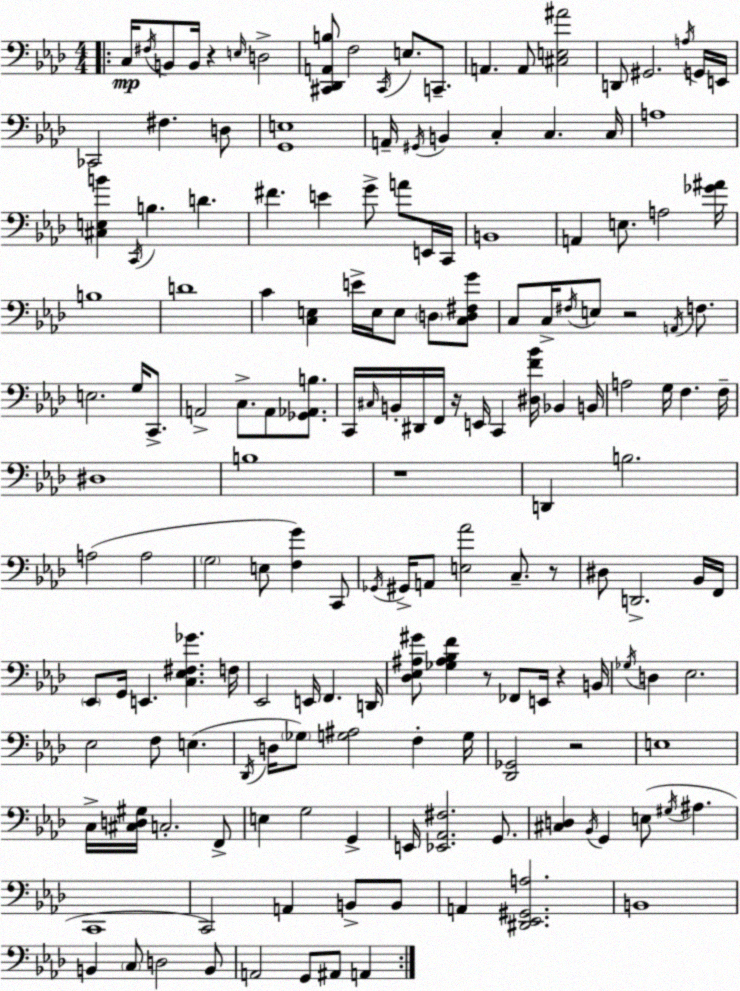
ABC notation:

X:1
T:
M:4/4
L:1/8
K:Ab clef=bass
|: !mp!C,/2 {/^F,/2} =B,, =B,,/2 z2 {=E,/2} !accent!=D,4 | [^C,,D,,=A,,=B,] F,4 {/^C,,/2} =E,3/2 !tenuto!=C,,3/2 | =A,,3 =A,, [^C,=E,^A]4 | =D,, ^G,,6 {/=A,/2} =G,,/2 =E,,/2 |
_C,,4 ^F,3 =D, | [G,,=E,]8 | !tenuto!=A,,/2 {/^G,,/2} =B,,2 .C,2 C,3 C,/2 | =A,8 |
[^C,=E,=B]2 {/=C,,/2} =B,3 =D3 | ^F3 =E2 !accent!G =A =E,,/2 C,,/2 | =B,,8 | =A,,2 =E,3/2 =A,4 [_G^A]/2 |
=B,8 | =D8 | C2 [C,=E,]2 !accent!=E/2 =E,/2 =E, =D, [C,=D,^F,G] | C, !accent!C,/2 {/^F,/2} =E, z4 {/=A,,/2} =F,3/2 |
=E,6 G,/2 !accent!C,,3/2 | !accent!=A,,4 !accent!C,3/2 =A,, [_G,,_A,,=B,]3/2 | C,,/2 {^C,/2} .=B,,/2 ^D,,/2 F,,/2 z/2 =E,,/2 =C,,2 [^D,F_B]/2 _B,,2 =B,,/2 | =A,4 G,/2 F,3 !tenuto!F,/2 |
^D,8 | =B,8 | z8 | =D,,2 =B,6 |
(=A,4 =A,4 | G,4 =E, [F,G]2) C,, | {/_G,,/2} !accent!^G,,/2 =A,, [=E,_A]4 !tenuto!C,3/2 z | ^D, !accent!=D,,6 B,,/2 F,,/2 |
E,, G,,/2 =E,,3 [C,_E,^F,_G]3 =F,/2 | E,,4 =E,,/2 F,,3 =D,,/2 | [D,E,^A,^G] [_G,^A,B,F]2 z _F,, =E,,/2 z2 =B,,/2 | {/_G,/2} =D,2 E,6 |
E,4 F, (=E,3 | {/D,,/2} =D,/2 _G,) [=G,^A,]4 .F,2 =G,/2 | [D,,_G,,]4 z4 | =E,8 |
!accent!C,/2 [^C,=D,^G,]/2 .=C,6 !accent!F,, | =E,2 G,4 !accent!G,,2 | =E,,/2 [_E,,A,,^F,]6 G,,3/2 | [^C,=D,]2 {/B,,/2} G,,2 (=E, {/^G,/2} ^A,3 |
C,,8 | C,,4) =A,,2 !accent!=B,, =B,, | =A,,2 [^D,,E,,^G,,=A,]6 | =B,,8 |
=B,,2 C, =D,4 =B,, | =A,,4 G,, ^A,, =A,,2 :|